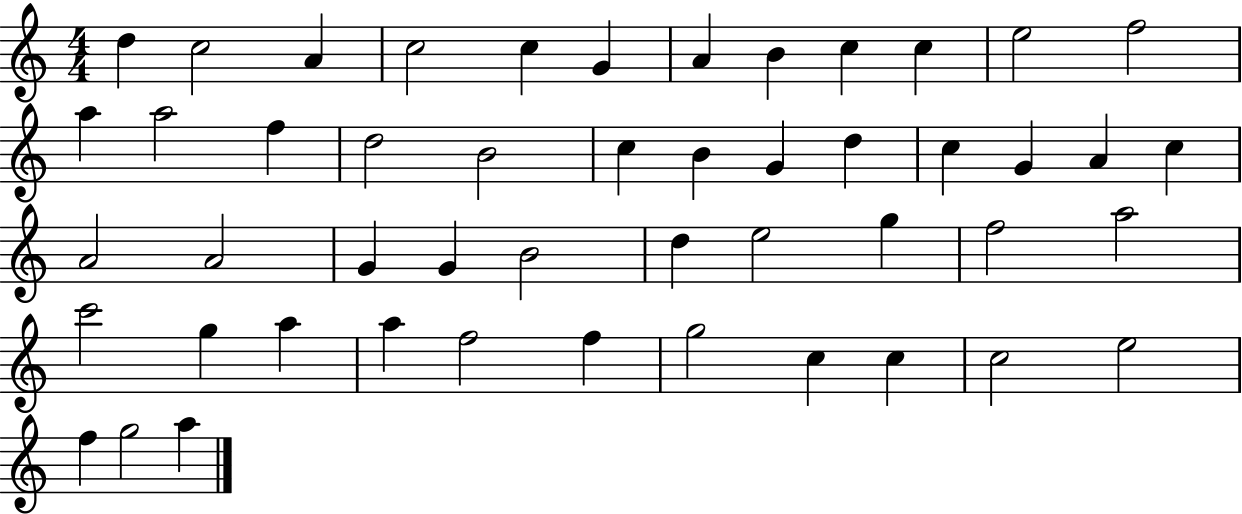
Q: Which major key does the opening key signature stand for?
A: C major